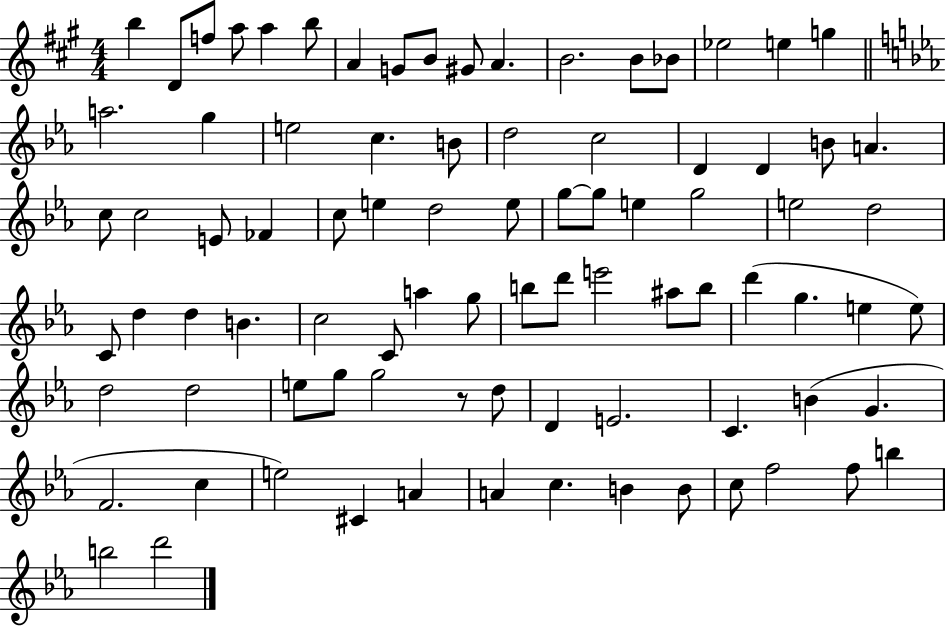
{
  \clef treble
  \numericTimeSignature
  \time 4/4
  \key a \major
  b''4 d'8 f''8 a''8 a''4 b''8 | a'4 g'8 b'8 gis'8 a'4. | b'2. b'8 bes'8 | ees''2 e''4 g''4 | \break \bar "||" \break \key c \minor a''2. g''4 | e''2 c''4. b'8 | d''2 c''2 | d'4 d'4 b'8 a'4. | \break c''8 c''2 e'8 fes'4 | c''8 e''4 d''2 e''8 | g''8~ g''8 e''4 g''2 | e''2 d''2 | \break c'8 d''4 d''4 b'4. | c''2 c'8 a''4 g''8 | b''8 d'''8 e'''2 ais''8 b''8 | d'''4( g''4. e''4 e''8) | \break d''2 d''2 | e''8 g''8 g''2 r8 d''8 | d'4 e'2. | c'4. b'4( g'4. | \break f'2. c''4 | e''2) cis'4 a'4 | a'4 c''4. b'4 b'8 | c''8 f''2 f''8 b''4 | \break b''2 d'''2 | \bar "|."
}